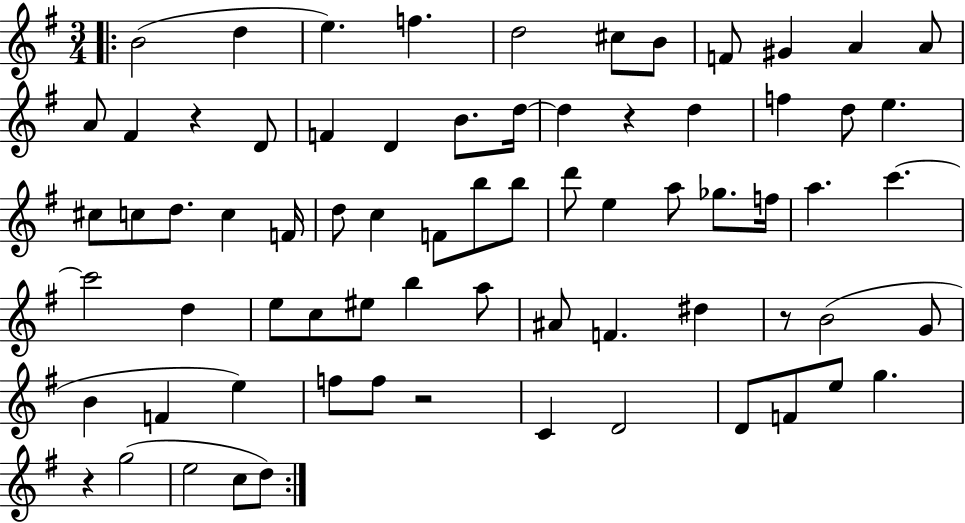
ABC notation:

X:1
T:
M:3/4
L:1/8
K:G
|: (B4 d2 | e3) =f3 | d4 ^c B | =F ^G2 A2 A |
A F2 z2 D | =F2 D2 B3/2 d/2- | d2 z2 d2 | =f2 d e3 |
^c =c d3/2 =c2 =F/2 | d c2 =F b b | d' e2 a _g3/2 =f/2 | a3 c'3- |
c'4 d2 | e c ^e b2 a | ^A =F3 ^d2 | z (B4 G |
B2 =F2 e2) | =f =f z4 | C2 D4 | D =F e g3 |
z2 (g4 | e4 c d) :|